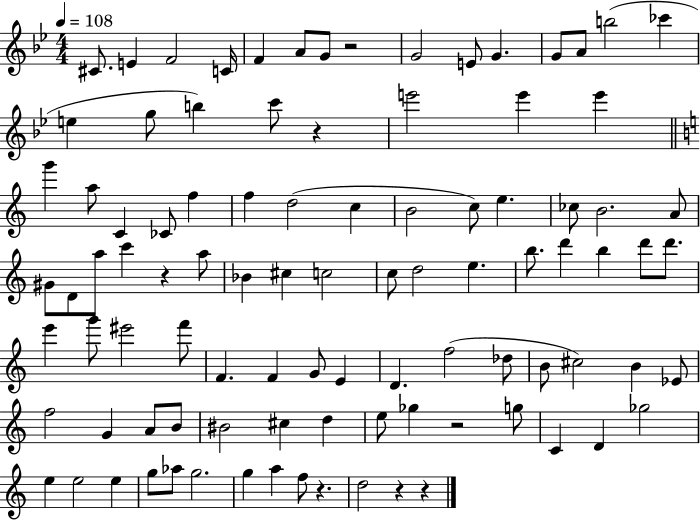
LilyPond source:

{
  \clef treble
  \numericTimeSignature
  \time 4/4
  \key bes \major
  \tempo 4 = 108
  cis'8. e'4 f'2 c'16 | f'4 a'8 g'8 r2 | g'2 e'8 g'4. | g'8 a'8 b''2( ces'''4 | \break e''4 g''8 b''4) c'''8 r4 | e'''2 e'''4 e'''4 | \bar "||" \break \key c \major g'''4 a''8 c'4 ces'8 f''4 | f''4 d''2( c''4 | b'2 c''8) e''4. | ces''8 b'2. a'8 | \break gis'8 d'8 a''8 c'''4 r4 a''8 | bes'4 cis''4 c''2 | c''8 d''2 e''4. | b''8. d'''4 b''4 d'''8 d'''8. | \break e'''4 g'''8 eis'''2 f'''8 | f'4. f'4 g'8 e'4 | d'4. f''2( des''8 | b'8 cis''2) b'4 ees'8 | \break f''2 g'4 a'8 b'8 | bis'2 cis''4 d''4 | e''8 ges''4 r2 g''8 | c'4 d'4 ges''2 | \break e''4 e''2 e''4 | g''8 aes''8 g''2. | g''4 a''4 f''8 r4. | d''2 r4 r4 | \break \bar "|."
}